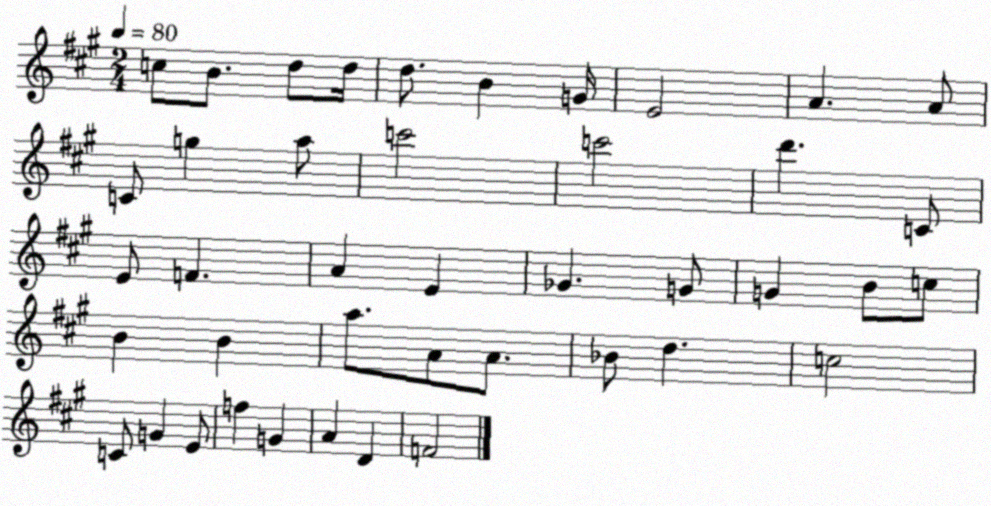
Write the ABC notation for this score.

X:1
T:
M:2/4
L:1/8
Q:1/4=80
K:A
=c B3/2 d d/2 | d3/2 B2 =G/2 | E4 | A3 A |
=C =g2 a | =c'4 | =c'4 | d'3 =C |
E =F3 | A2 E2 | _G3 =G | =G2 B =c |
B2 B2 | a3/2 A A3/2 | _B d3 | =c4 |
=C =G2 E | =f2 =G2 | A2 D2 | =F4 |]